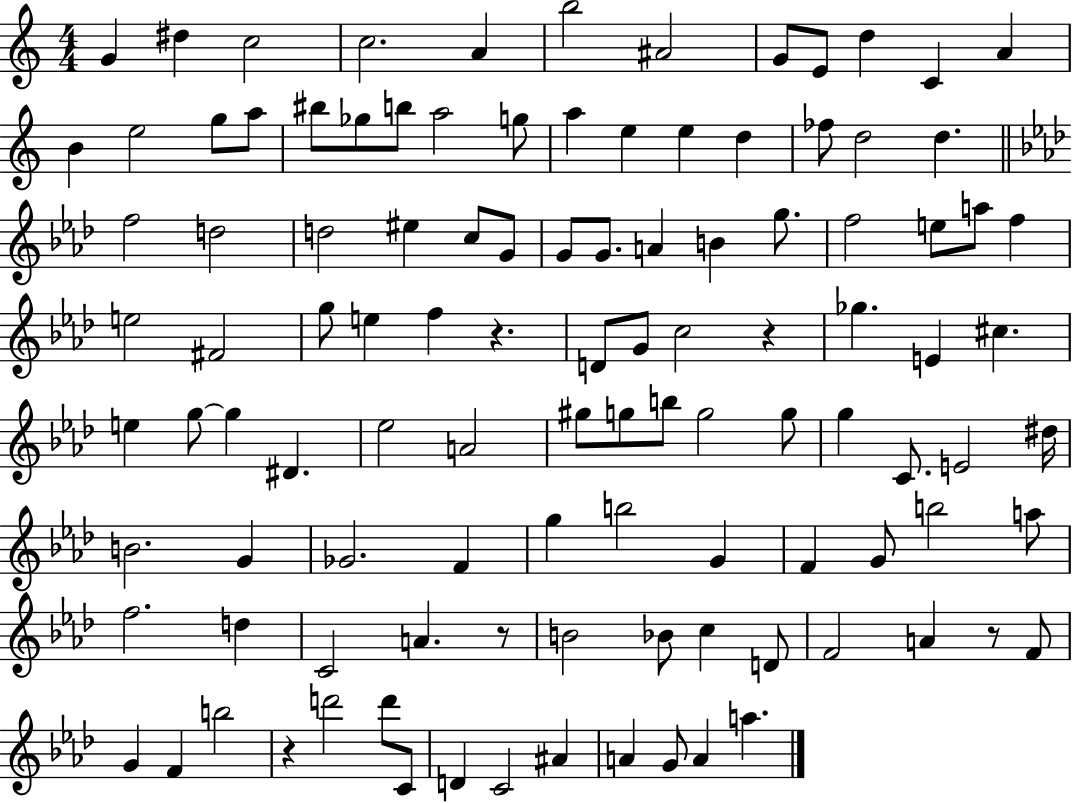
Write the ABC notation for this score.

X:1
T:
M:4/4
L:1/8
K:C
G2 ^d2 c4 | c6 A2 | b4 ^A4 | G E d2 C2 A2 |
B2 e4 g a | ^b _g =b a4 =g | a2 e2 e2 d2 | _f d4 d3 ||
K:Fm
f4 =d4 | =d4 ^e2 c G | G G3/2 =A2 =B2 g3/2 | f4 =e =a f2 |
=e4 ^F4 | g =e2 f2 z3 | =D G c4 z2 | _g3 =E2 ^c3 |
=e2 g- g2 ^D3 | e4 =A4 | ^g =g =b =g4 =g | g2 C3/2 =E4 ^d/2 |
=B6 G2 | _G6 F2 | g2 =b4 G2 | F2 G =b4 =a |
f6 =d2 | C4 =A3 z | =B4 _B c2 =D | F4 =A2 z F |
G2 F2 =b4 | z2 =d'4 =d' C | =D2 C4 ^A2 | =A2 G =A2 =a3 |]